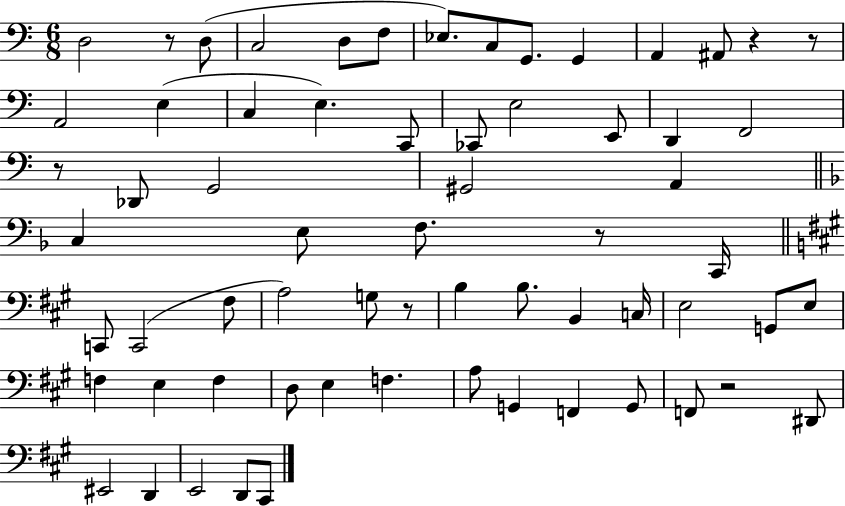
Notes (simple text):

D3/h R/e D3/e C3/h D3/e F3/e Eb3/e. C3/e G2/e. G2/q A2/q A#2/e R/q R/e A2/h E3/q C3/q E3/q. C2/e Cb2/e E3/h E2/e D2/q F2/h R/e Db2/e G2/h G#2/h A2/q C3/q E3/e F3/e. R/e C2/s C2/e C2/h F#3/e A3/h G3/e R/e B3/q B3/e. B2/q C3/s E3/h G2/e E3/e F3/q E3/q F3/q D3/e E3/q F3/q. A3/e G2/q F2/q G2/e F2/e R/h D#2/e E#2/h D2/q E2/h D2/e C#2/e